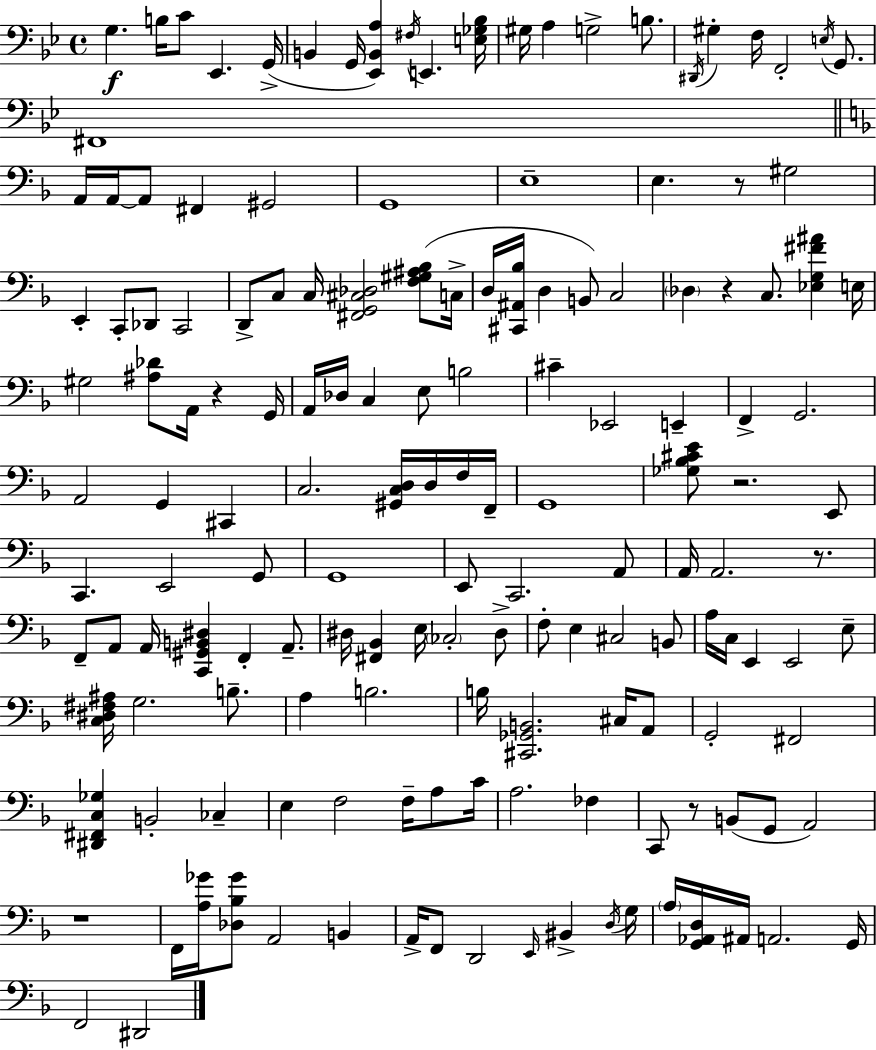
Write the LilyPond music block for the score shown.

{
  \clef bass
  \time 4/4
  \defaultTimeSignature
  \key bes \major
  g4.\f b16 c'8 ees,4. g,16->( | b,4 g,16 <ees, b, a>4) \acciaccatura { fis16 } e,4. <e ges bes>16 | gis16 a4 g2-> b8. | \acciaccatura { dis,16 } gis4-. f16 f,2-. \acciaccatura { e16 } g,8. | \break fis,1 | \bar "||" \break \key d \minor a,16 a,16~ a,8 fis,4 gis,2 | g,1 | e1-- | e4. r8 gis2 | \break e,4-. c,8-. des,8 c,2 | d,8-> c8 c16 <fis, g, cis des>2 <f gis ais bes>8( c16-> | d16 <cis, ais, bes>16 d4 b,8) c2 | \parenthesize des4 r4 c8. <ees g fis' ais'>4 e16 | \break gis2 <ais des'>8 a,16 r4 g,16 | a,16 des16 c4 e8 b2 | cis'4-- ees,2 e,4-- | f,4-> g,2. | \break a,2 g,4 cis,4 | c2. <gis, c d>16 d16 f16 f,16-- | g,1 | <ges bes cis' e'>8 r2. e,8 | \break c,4. e,2 g,8 | g,1 | e,8 c,2. a,8 | a,16 a,2. r8. | \break f,8-- a,8 a,16 <c, gis, b, dis>4 f,4-. a,8.-- | dis16 <fis, bes,>4 e16 \parenthesize ces2-. dis8-> | f8-. e4 cis2 b,8 | a16 c16 e,4 e,2 e8-- | \break <c dis fis ais>16 g2. b8.-- | a4 b2. | b16 <cis, ges, b,>2. cis16 a,8 | g,2-. fis,2 | \break <dis, fis, c ges>4 b,2-. ces4-- | e4 f2 f16-- a8 c'16 | a2. fes4 | c,8 r8 b,8( g,8 a,2) | \break r1 | f,16 <a ges'>16 <des bes ges'>8 a,2 b,4 | a,16-> f,8 d,2 \grace { e,16 } bis,4-> \acciaccatura { d16 } g16 | \parenthesize a16 <g, aes, d>16 ais,16 a,2. g,16 | \break f,2 dis,2 | \bar "|."
}